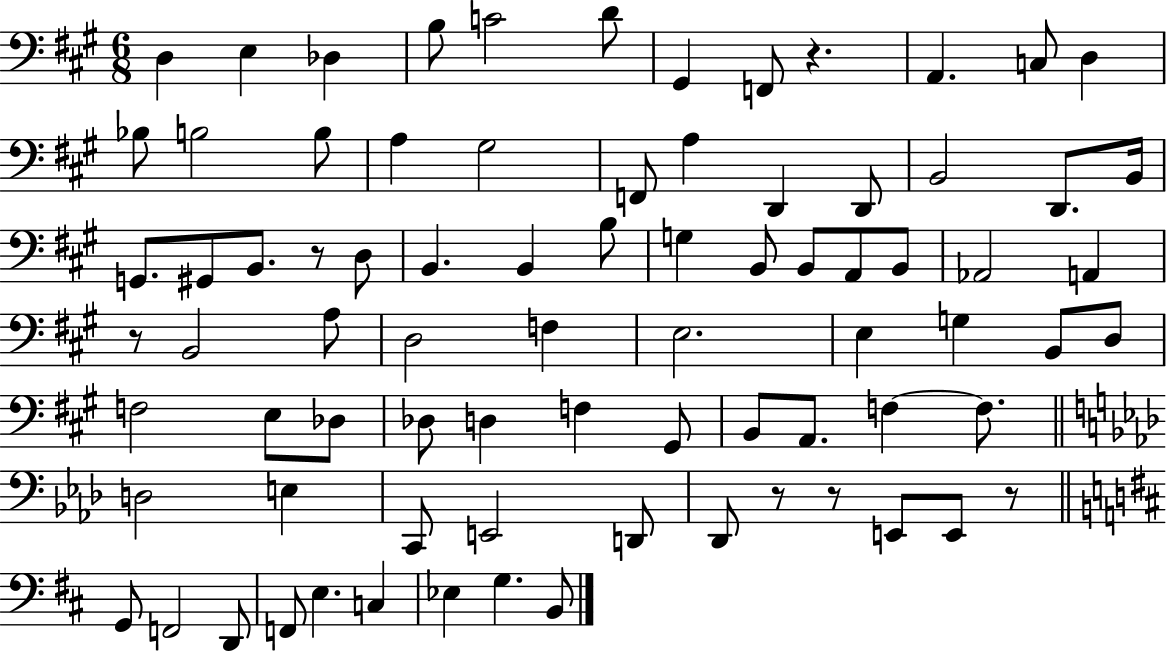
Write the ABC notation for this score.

X:1
T:
M:6/8
L:1/8
K:A clef=bass
D,2 E,2 _D,2 | B, =C4 D | G,,2 =F,, z3 | A,,3 =C, D,2 |
_B, =B,4 =B, | A,2 G,4 | =F,, A,2 D,,2 D,, | B,,4 D,,3/2 B,,/2 |
=G,,3/2 ^G,, B,,3/2 z D, | B,,3 B,,2 B, | =G,2 B,, B,, A,, B,, | _A,,4 =A,,2 |
z B,,4 A, | D,4 =F,2 | E,6 | E,2 =G,2 B,, D, |
=F,4 E, _D, | _D, =D,2 =F,2 G,, | B,, A,,3/2 =F,2- =F,3/2 ||
K:Ab clef=bass
=D,4 =E,2 | C,, =E,,4 =D,, | D,, z z =E,, =E,, z ||
K:D clef=bass
G,, =F,,4 D,, | =F,, E,3 =C,2 | _E,2 G,3 B,, |]